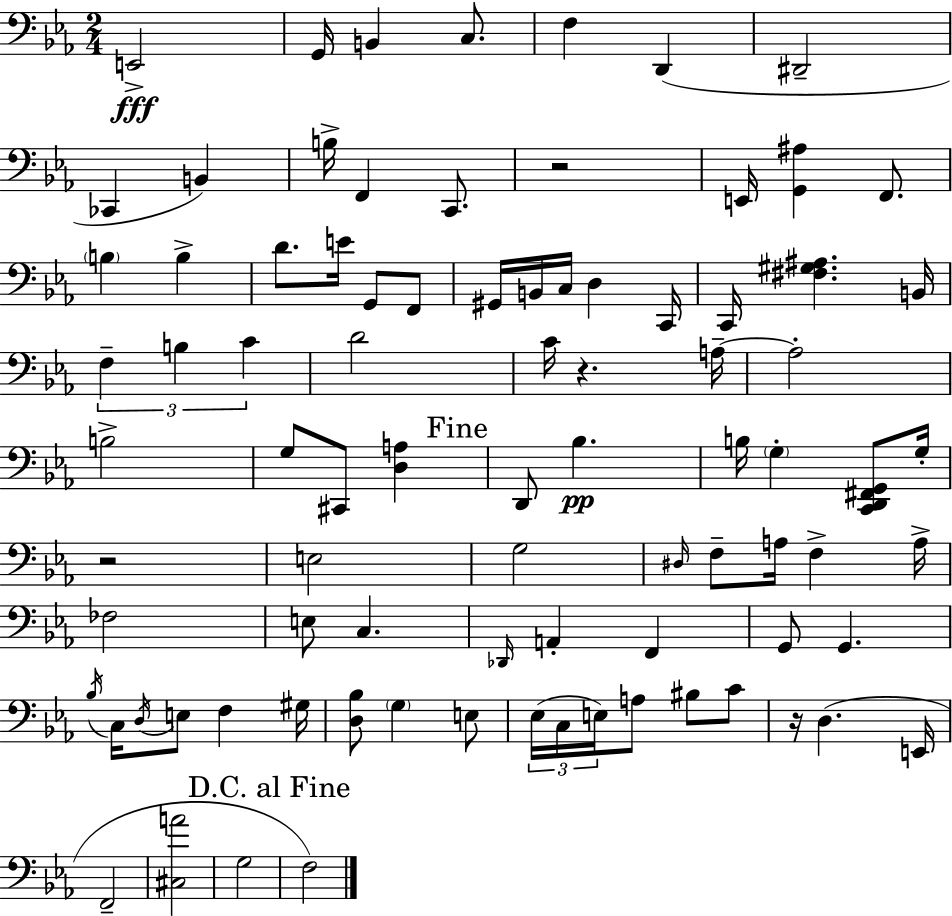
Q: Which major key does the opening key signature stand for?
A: Eb major